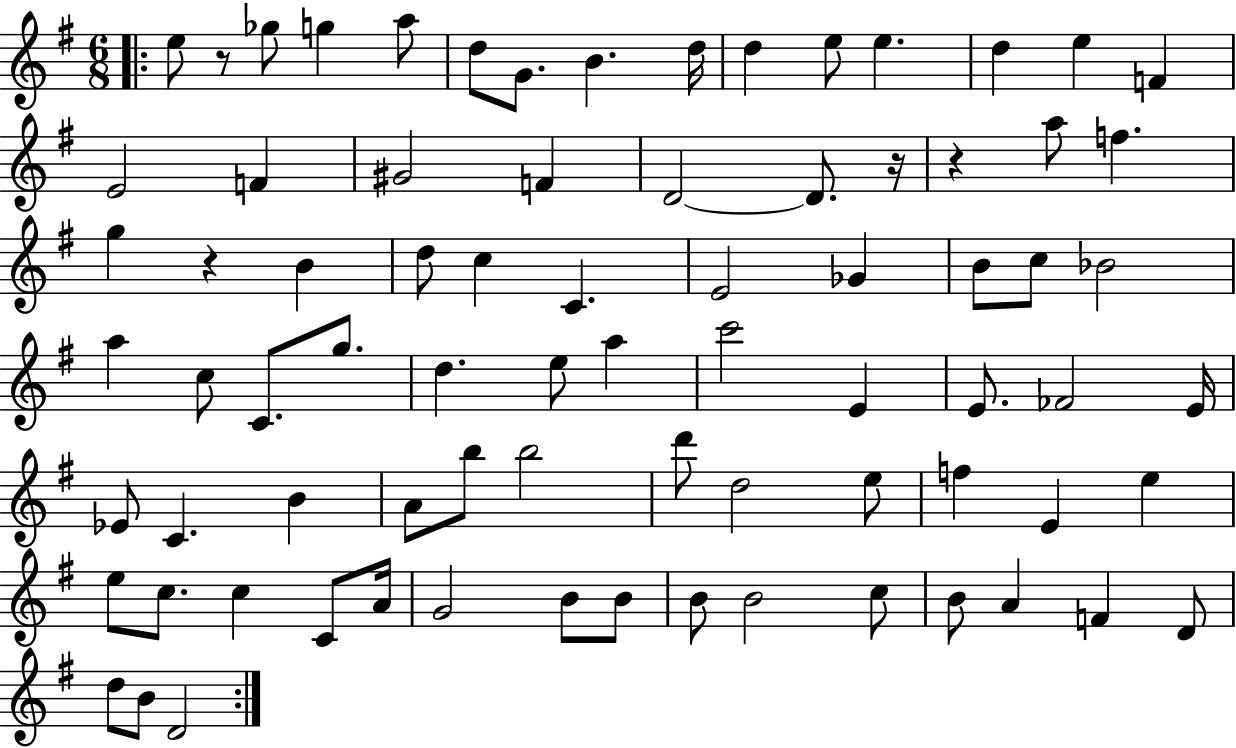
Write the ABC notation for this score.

X:1
T:
M:6/8
L:1/8
K:G
|: e z _g =g2 a | d G3/2 B3 d/2 | d2 e e3 | d2 e2 =F2 |
E4 =F2 | ^G4 =F2 | D4- D3/2 z/2 | z2 a =f3 |
g2 z2 B2 | d c2 C3 | E4 _G2 | B c _B4 |
a2 c C3/2 g3/2 | d3 e a2 | c'4 E2 | E3/2 _F4 E/2 |
_E C3 B2 | A b b4 | d' d4 e | =f2 E2 e2 |
e c3/2 c2 C A/2 | G4 B B | B B4 c | B A2 =F2 D |
d B D4 :|